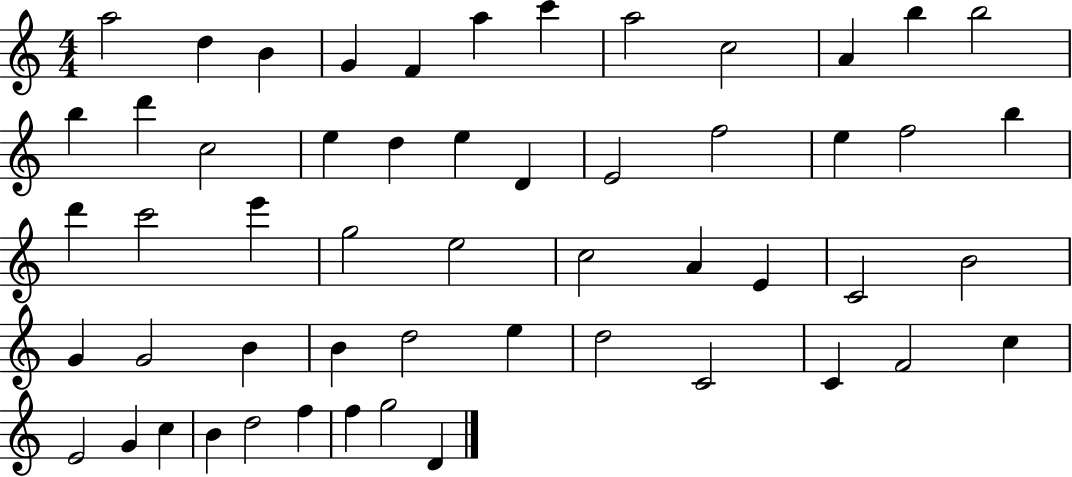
X:1
T:
M:4/4
L:1/8
K:C
a4 d2 B2 | G2 F2 a2 c'2 | a4 c4 | A2 b2 b4 |
b2 d'2 c4 | e2 d2 e2 D2 | E4 f4 | e2 f4 b2 |
d'2 c'4 e'2 | g4 e4 | c4 A2 E2 | C4 B4 |
G2 G4 B2 | B2 d4 e2 | d4 C4 | C2 F4 c2 |
E4 G2 c2 | B2 d4 f2 | f2 g4 D2 |]